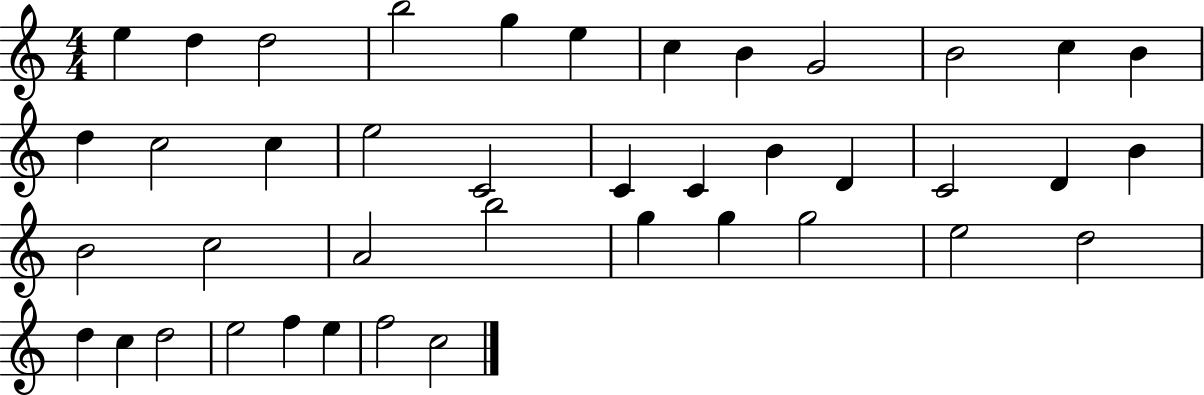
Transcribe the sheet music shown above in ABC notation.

X:1
T:
M:4/4
L:1/8
K:C
e2 d2 d4 | b4 g2 e2 | c2 B2 G4 | B4 c2 B2 |
d2 c4 c2 | e4 C4 | C2 C2 B2 D2 | C4 D2 B2 |
B4 c4 | A4 b4 | g2 g2 g4 | e4 d4 |
d2 c2 d4 | e4 f2 e2 | f4 c4 |]